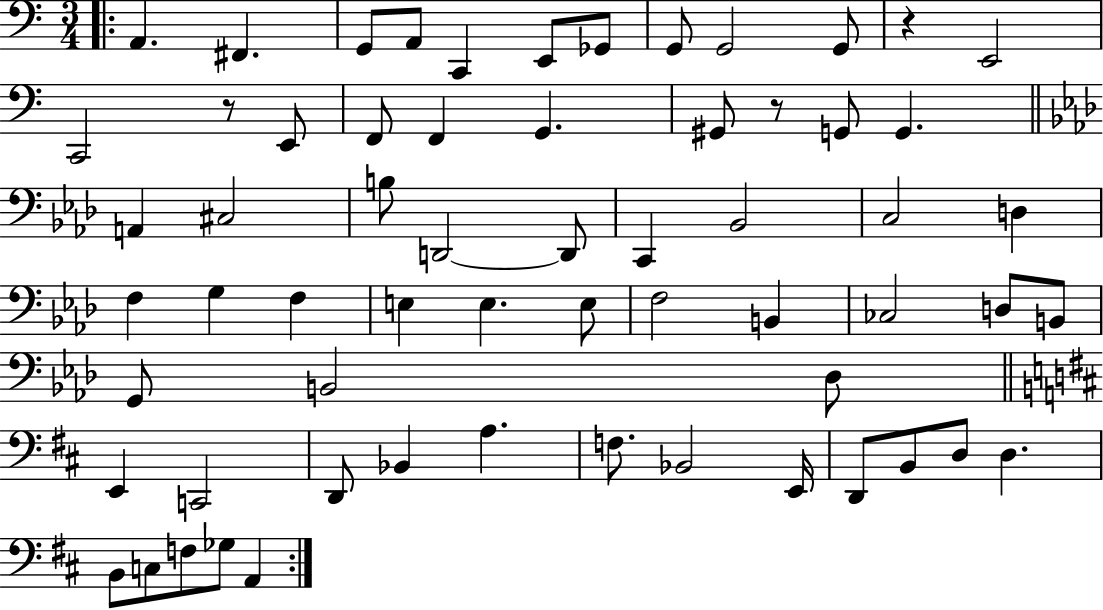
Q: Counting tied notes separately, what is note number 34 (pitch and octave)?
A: E3